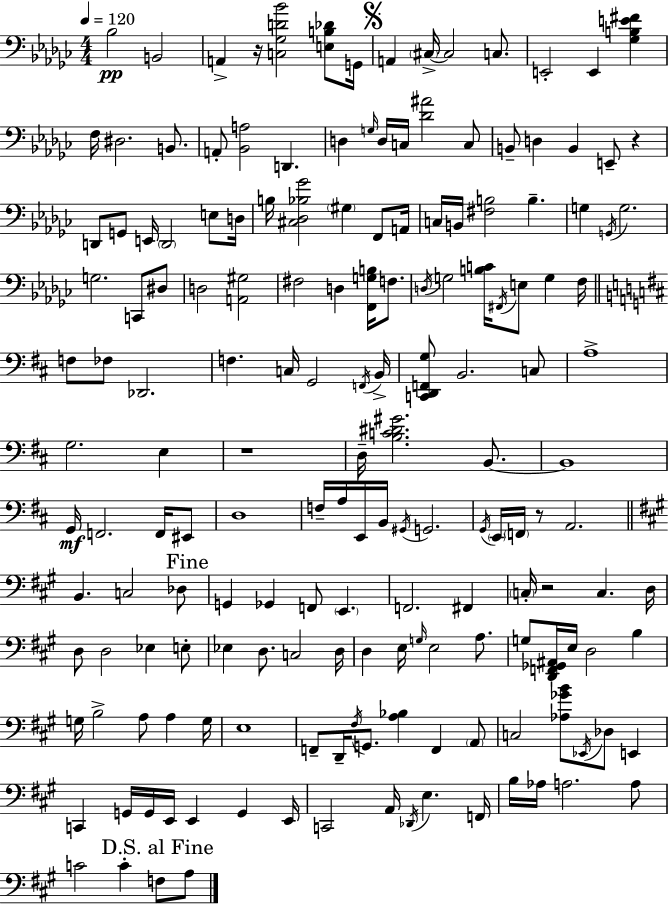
{
  \clef bass
  \numericTimeSignature
  \time 4/4
  \key ees \minor
  \tempo 4 = 120
  bes2\pp b,2 | a,4-> r16 <c ges d' bes'>2 <e b des'>8 g,16 | \mark \markup { \musicglyph "scripts.segno" } a,4 \parenthesize cis16->~ cis2 c8. | e,2-. e,4 <ges b e' fis'>4 | \break f16 dis2. b,8. | a,8-. <bes, a>2 d,4. | d4 \grace { g16 } d16 c16 <des' ais'>2 c8 | b,8-- d4 b,4 e,8-- r4 | \break d,8 g,8 e,16 \parenthesize d,2 e8 d16 | b16 <cis des bes ges'>2 \parenthesize gis4 f,8 a,16 | c16 b,16 <fis b>2 b4.-- | g4 \acciaccatura { g,16 } g2. | \break g2. c,8 dis8 | d2 <a, gis>2 | fis2 d4 <f, g b>16 f8. | \acciaccatura { d16 } g2 <b c'>16 \acciaccatura { fis,16 } e8 g4 f16 | \break \bar "||" \break \key d \major f8 fes8 des,2. | f4. c16 g,2 \acciaccatura { f,16 } b,16-> | <c, d, f, g>8 b,2. c8 | a1-> | \break g2. e4 | r1 | d16-- <b c' dis' gis'>2. b,8.~ | b,1 | \break g,16\mf f,2. f,16 eis,8 | d1 | f16-- a16 e,16 b,16 \acciaccatura { gis,16 } g,2. | \acciaccatura { g,16 } \parenthesize e,16 \parenthesize f,16 r8 a,2. | \break \bar "||" \break \key a \major b,4. c2 des8 | \once \override Score.RehearsalMark.break-visibility = #begin-of-line-invisible \once \override Score.RehearsalMark.self-alignment-X = #RIGHT \mark "Fine" g,4 ges,4 f,8 \parenthesize e,4. | f,2. fis,4 | \parenthesize c16-. r2 c4. d16 | \break d8 d2 ees4 e8-. | ees4 d8. c2 d16 | d4 e16 \grace { g16 } e2 a8. | g8 <d, f, ges, ais,>16 e16 d2 b4 | \break g16 b2-> a8 a4 g16 | e1 | f,8-- d,16-- \acciaccatura { fis16 } g,8. <a bes>4 f,4 \parenthesize a,8 | c2 <aes ges' b'>8 \acciaccatura { ees,16 } des8 e,4 | \break c,4 g,16 g,16 e,16 e,4 g,4 e,16 | c,2 a,16 \acciaccatura { des,16 } e4. f,16 | b16 aes16 a2. a8 | c'2 c'4-. f8 a8 | \break \once \override Score.RehearsalMark.break-visibility = #begin-of-line-invisible \once \override Score.RehearsalMark.self-alignment-X = #RIGHT \mark "D.S. al Fine" \bar "|."
}